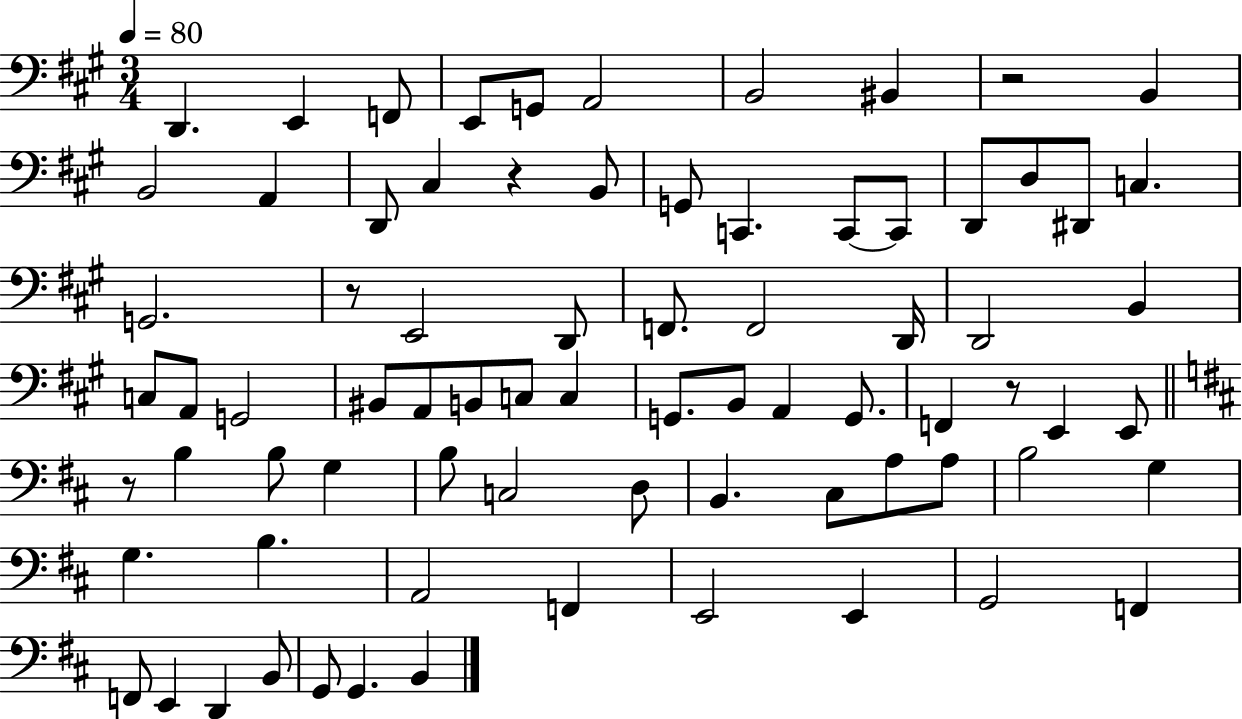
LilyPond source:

{
  \clef bass
  \numericTimeSignature
  \time 3/4
  \key a \major
  \tempo 4 = 80
  d,4. e,4 f,8 | e,8 g,8 a,2 | b,2 bis,4 | r2 b,4 | \break b,2 a,4 | d,8 cis4 r4 b,8 | g,8 c,4. c,8~ c,8 | d,8 d8 dis,8 c4. | \break g,2. | r8 e,2 d,8 | f,8. f,2 d,16 | d,2 b,4 | \break c8 a,8 g,2 | bis,8 a,8 b,8 c8 c4 | g,8. b,8 a,4 g,8. | f,4 r8 e,4 e,8 | \break \bar "||" \break \key d \major r8 b4 b8 g4 | b8 c2 d8 | b,4. cis8 a8 a8 | b2 g4 | \break g4. b4. | a,2 f,4 | e,2 e,4 | g,2 f,4 | \break f,8 e,4 d,4 b,8 | g,8 g,4. b,4 | \bar "|."
}